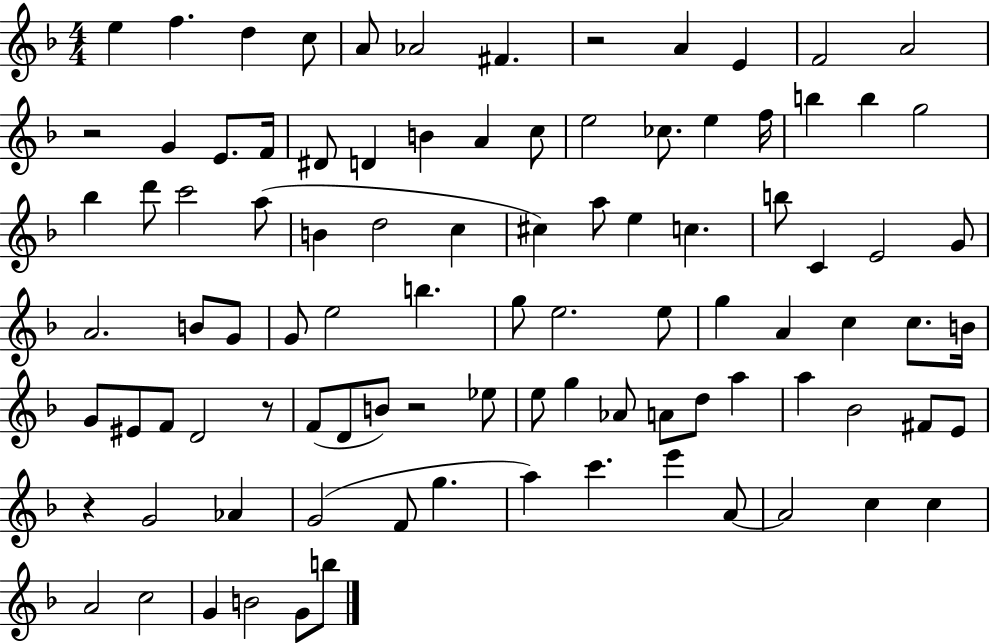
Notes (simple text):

E5/q F5/q. D5/q C5/e A4/e Ab4/h F#4/q. R/h A4/q E4/q F4/h A4/h R/h G4/q E4/e. F4/s D#4/e D4/q B4/q A4/q C5/e E5/h Cb5/e. E5/q F5/s B5/q B5/q G5/h Bb5/q D6/e C6/h A5/e B4/q D5/h C5/q C#5/q A5/e E5/q C5/q. B5/e C4/q E4/h G4/e A4/h. B4/e G4/e G4/e E5/h B5/q. G5/e E5/h. E5/e G5/q A4/q C5/q C5/e. B4/s G4/e E#4/e F4/e D4/h R/e F4/e D4/e B4/e R/h Eb5/e E5/e G5/q Ab4/e A4/e D5/e A5/q A5/q Bb4/h F#4/e E4/e R/q G4/h Ab4/q G4/h F4/e G5/q. A5/q C6/q. E6/q A4/e A4/h C5/q C5/q A4/h C5/h G4/q B4/h G4/e B5/e